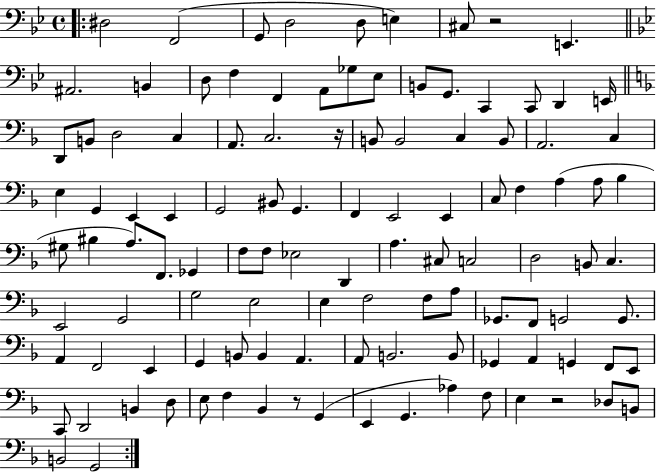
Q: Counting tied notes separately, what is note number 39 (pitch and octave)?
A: G2